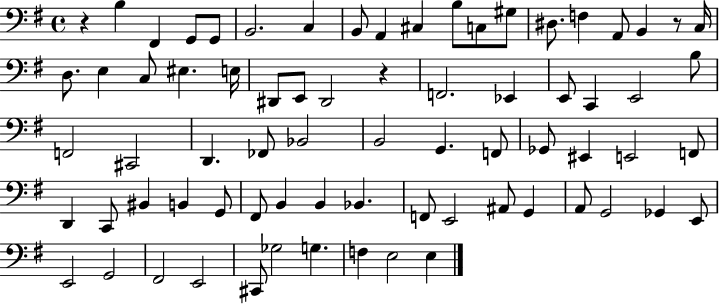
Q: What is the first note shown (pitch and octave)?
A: B3